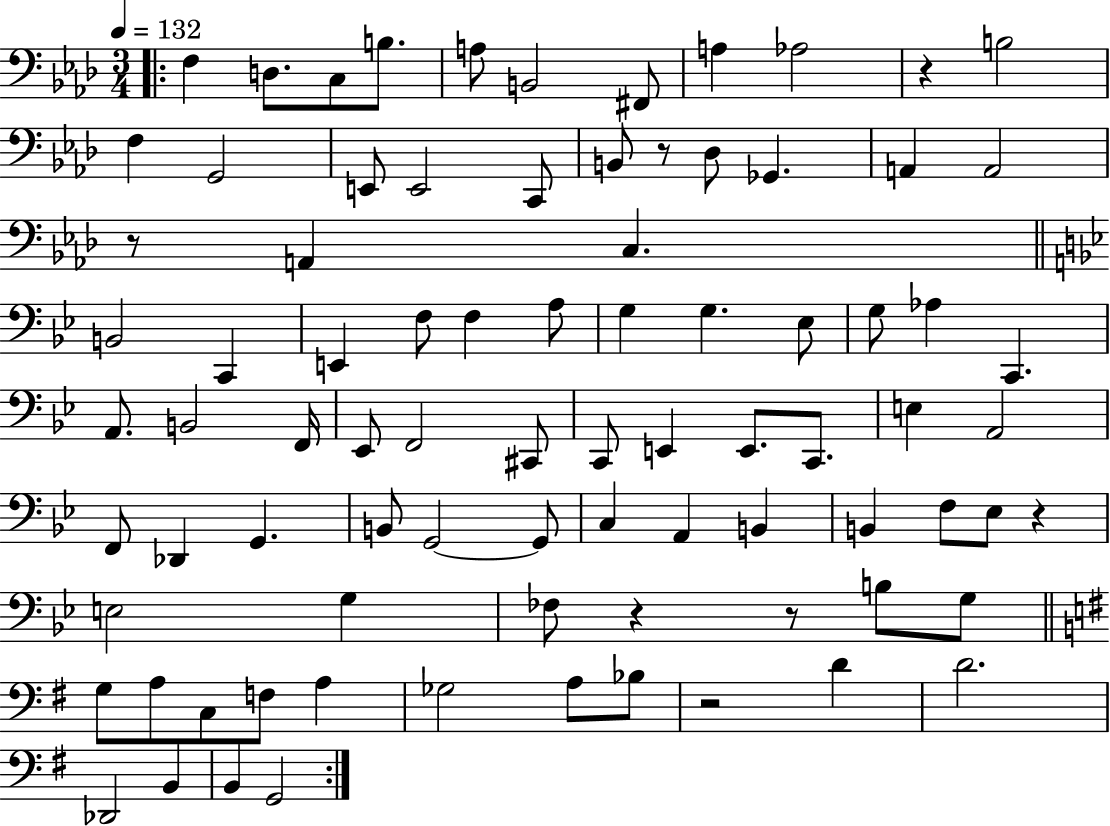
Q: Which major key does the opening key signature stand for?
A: Ab major